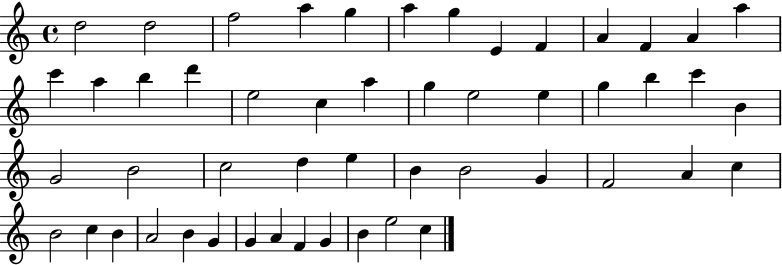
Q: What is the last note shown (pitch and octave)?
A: C5